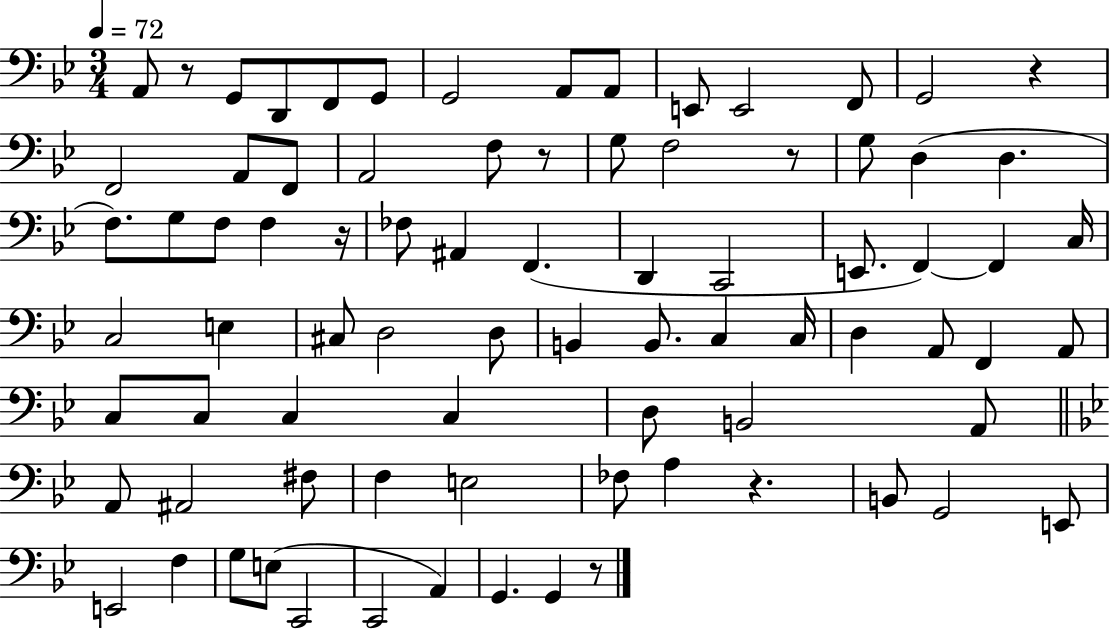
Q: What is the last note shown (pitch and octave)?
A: G2